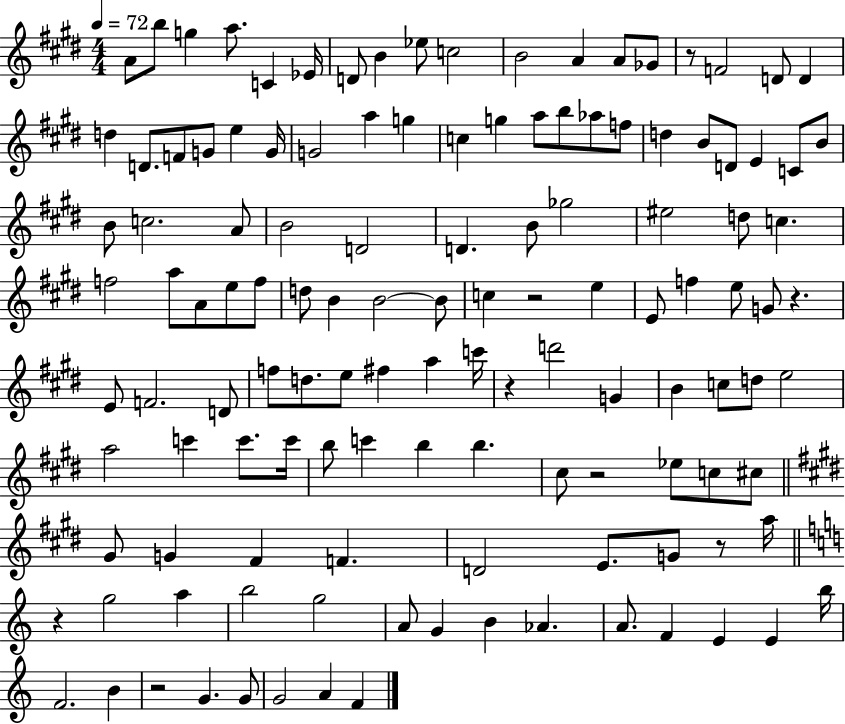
{
  \clef treble
  \numericTimeSignature
  \time 4/4
  \key e \major
  \tempo 4 = 72
  a'8 b''8 g''4 a''8. c'4 ees'16 | d'8 b'4 ees''8 c''2 | b'2 a'4 a'8 ges'8 | r8 f'2 d'8 d'4 | \break d''4 d'8. f'8 g'8 e''4 g'16 | g'2 a''4 g''4 | c''4 g''4 a''8 b''8 aes''8 f''8 | d''4 b'8 d'8 e'4 c'8 b'8 | \break b'8 c''2. a'8 | b'2 d'2 | d'4. b'8 ges''2 | eis''2 d''8 c''4. | \break f''2 a''8 a'8 e''8 f''8 | d''8 b'4 b'2~ b'8 | c''4 r2 e''4 | e'8 f''4 e''8 g'8 r4. | \break e'8 f'2. d'8 | f''8 d''8. e''8 fis''4 a''4 c'''16 | r4 d'''2 g'4 | b'4 c''8 d''8 e''2 | \break a''2 c'''4 c'''8. c'''16 | b''8 c'''4 b''4 b''4. | cis''8 r2 ees''8 c''8 cis''8 | \bar "||" \break \key e \major gis'8 g'4 fis'4 f'4. | d'2 e'8. g'8 r8 a''16 | \bar "||" \break \key c \major r4 g''2 a''4 | b''2 g''2 | a'8 g'4 b'4 aes'4. | a'8. f'4 e'4 e'4 b''16 | \break f'2. b'4 | r2 g'4. g'8 | g'2 a'4 f'4 | \bar "|."
}